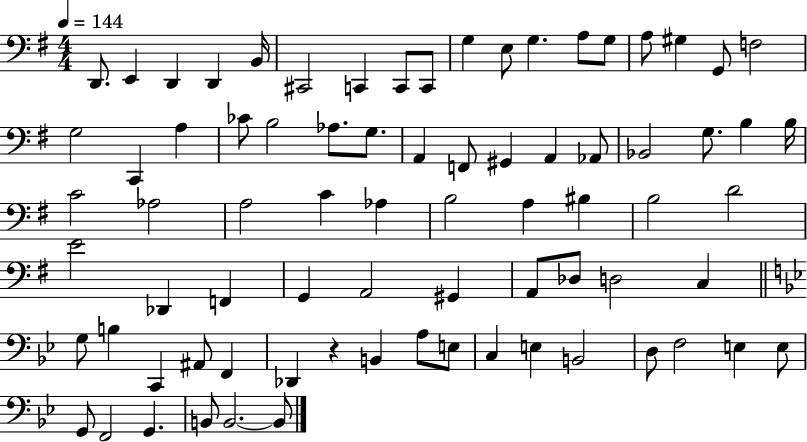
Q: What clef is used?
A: bass